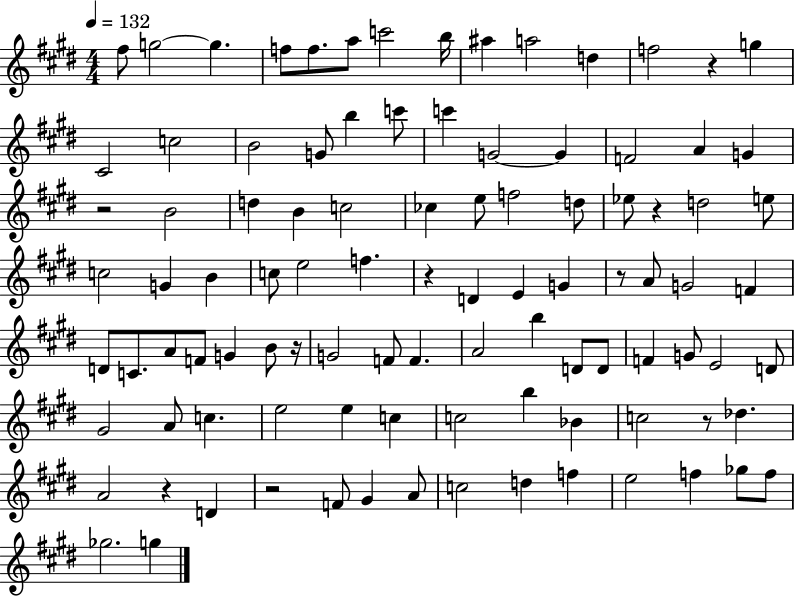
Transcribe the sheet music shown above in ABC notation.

X:1
T:
M:4/4
L:1/8
Q:1/4=132
K:E
f =g4- =g3 | =f =f3/2 a =c'4 b/2 | ^a2 =a4 =d2 | =f4 z2 =g2 |
C4 =c4 | B4 =G b2 =c' | =c'2 =G4- =G2 | =F4 A2 =G2 |
z4 B4 | =d2 B2 =c4 | _c2 e =f4 =d | _e z2 =d4 =e |
=c4 =G2 B2 | =c e4 =f3 | z2 =D2 E2 =G2 | z A =G4 =F2 |
=D =C3/2 A =F =G2 B z/2 | =G4 =F =F3 | A4 b2 =D =D | =F2 =G E4 =D |
G4 A =c3 | e4 e2 =c2 | =c4 b2 _B2 | =c4 z _d3 |
A4 z2 =D2 | z4 =F G2 A | =c4 =d2 =f2 | e4 =f2 _g =f |
_g6 =g2 |]